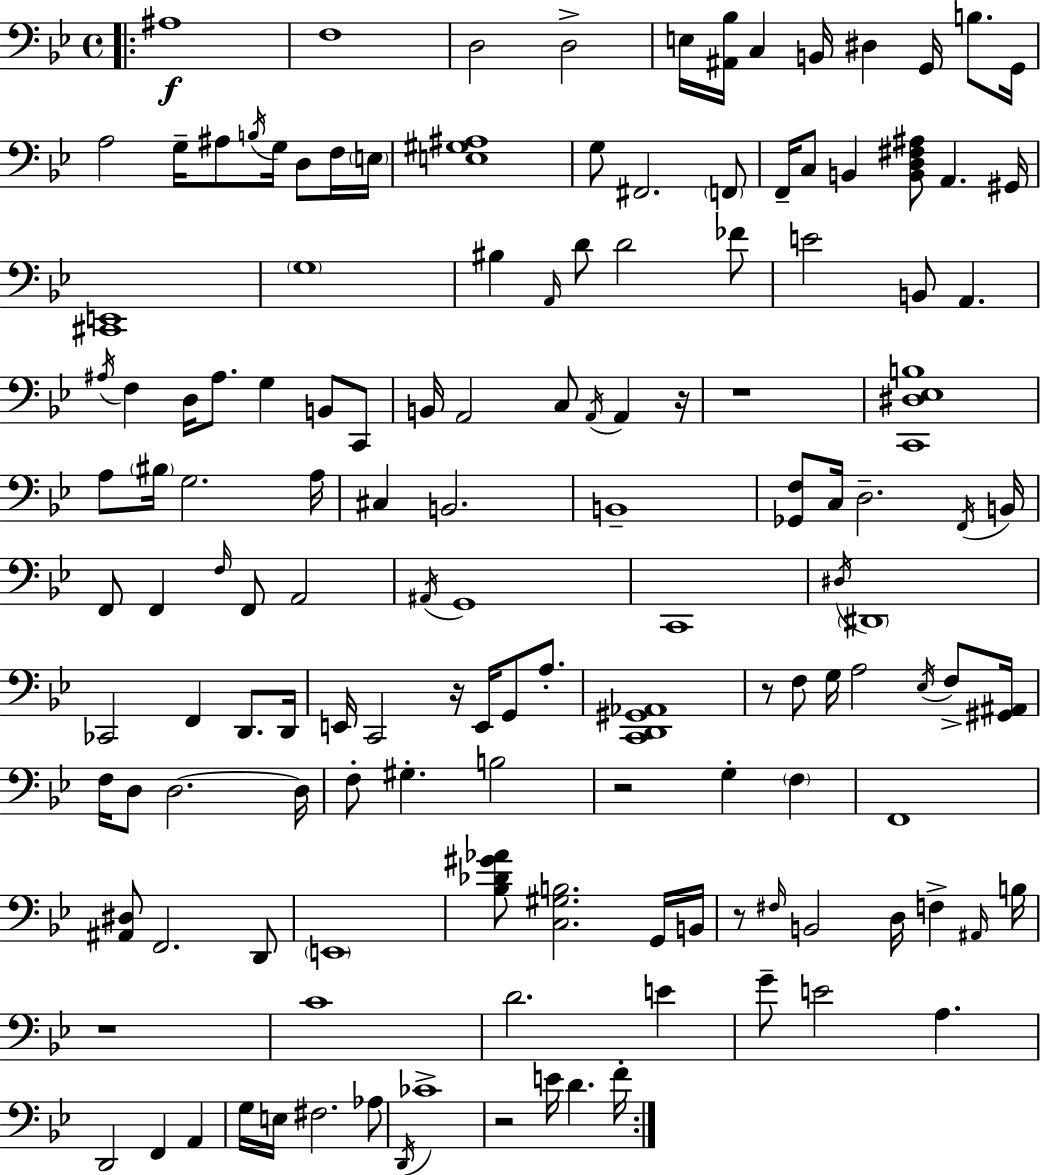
{
  \clef bass
  \time 4/4
  \defaultTimeSignature
  \key bes \major
  \repeat volta 2 { \bar ".|:" ais1\f | f1 | d2 d2-> | e16 <ais, bes>16 c4 b,16 dis4 g,16 b8. g,16 | \break a2 g16-- ais8 \acciaccatura { b16 } g16 d8 f16 \parenthesize e16 | <e gis ais>1 | g8 fis,2. \parenthesize f,8 | f,16-- c8 b,4 <b, d fis ais>8 a,4. gis,16 | \break <cis, e,>1 | \parenthesize g1 | bis4 \grace { a,16 } d'8 d'2 fes'8 | e'2 b,8 a,4. | \break \acciaccatura { ais16 } f4 d16 ais8. g4 b,8 c,8 | b,16 a,2 c8 \acciaccatura { a,16 } a,4 r16 | r1 | <c, dis ees b>1 | \break a8 \parenthesize bis16 g2. a16 | cis4 b,2. | b,1-- | <ges, f>8 c16 d2.-- \acciaccatura { f,16 } b,16 | \break f,8 f,4 \grace { f16 } f,8 a,2 | \acciaccatura { ais,16 } g,1 | c,1 | \acciaccatura { dis16 } \parenthesize dis,1 | \break ces,2 f,4 d,8. d,16 | e,16 c,2 r16 e,16 g,8 a8.-. | <c, d, gis, aes,>1 | r8 f8 g16 a2 \acciaccatura { ees16 } f8-> <gis, ais,>16 | \break f16 d8 d2.~ d16 | f8-. gis4.-. b2 | r2 g4-. \parenthesize f4 | f,1 | \break <ais, dis>8 f,2. d,8 | \parenthesize e,1 | <bes des' gis' aes'>8 <c gis b>2. g,16 b,16 | r8 \grace { fis16 } b,2 d16 f4-> \grace { ais,16 } b16 | \break r1 | c'1 | d'2. e'4 | g'8-- e'2 a4. | \break d,2 f,4 a,4 | g16 e16 fis2. aes8 | \acciaccatura { d,16 } ces'1-> | r2 e'16 d'4. f'16-. | \break }
}